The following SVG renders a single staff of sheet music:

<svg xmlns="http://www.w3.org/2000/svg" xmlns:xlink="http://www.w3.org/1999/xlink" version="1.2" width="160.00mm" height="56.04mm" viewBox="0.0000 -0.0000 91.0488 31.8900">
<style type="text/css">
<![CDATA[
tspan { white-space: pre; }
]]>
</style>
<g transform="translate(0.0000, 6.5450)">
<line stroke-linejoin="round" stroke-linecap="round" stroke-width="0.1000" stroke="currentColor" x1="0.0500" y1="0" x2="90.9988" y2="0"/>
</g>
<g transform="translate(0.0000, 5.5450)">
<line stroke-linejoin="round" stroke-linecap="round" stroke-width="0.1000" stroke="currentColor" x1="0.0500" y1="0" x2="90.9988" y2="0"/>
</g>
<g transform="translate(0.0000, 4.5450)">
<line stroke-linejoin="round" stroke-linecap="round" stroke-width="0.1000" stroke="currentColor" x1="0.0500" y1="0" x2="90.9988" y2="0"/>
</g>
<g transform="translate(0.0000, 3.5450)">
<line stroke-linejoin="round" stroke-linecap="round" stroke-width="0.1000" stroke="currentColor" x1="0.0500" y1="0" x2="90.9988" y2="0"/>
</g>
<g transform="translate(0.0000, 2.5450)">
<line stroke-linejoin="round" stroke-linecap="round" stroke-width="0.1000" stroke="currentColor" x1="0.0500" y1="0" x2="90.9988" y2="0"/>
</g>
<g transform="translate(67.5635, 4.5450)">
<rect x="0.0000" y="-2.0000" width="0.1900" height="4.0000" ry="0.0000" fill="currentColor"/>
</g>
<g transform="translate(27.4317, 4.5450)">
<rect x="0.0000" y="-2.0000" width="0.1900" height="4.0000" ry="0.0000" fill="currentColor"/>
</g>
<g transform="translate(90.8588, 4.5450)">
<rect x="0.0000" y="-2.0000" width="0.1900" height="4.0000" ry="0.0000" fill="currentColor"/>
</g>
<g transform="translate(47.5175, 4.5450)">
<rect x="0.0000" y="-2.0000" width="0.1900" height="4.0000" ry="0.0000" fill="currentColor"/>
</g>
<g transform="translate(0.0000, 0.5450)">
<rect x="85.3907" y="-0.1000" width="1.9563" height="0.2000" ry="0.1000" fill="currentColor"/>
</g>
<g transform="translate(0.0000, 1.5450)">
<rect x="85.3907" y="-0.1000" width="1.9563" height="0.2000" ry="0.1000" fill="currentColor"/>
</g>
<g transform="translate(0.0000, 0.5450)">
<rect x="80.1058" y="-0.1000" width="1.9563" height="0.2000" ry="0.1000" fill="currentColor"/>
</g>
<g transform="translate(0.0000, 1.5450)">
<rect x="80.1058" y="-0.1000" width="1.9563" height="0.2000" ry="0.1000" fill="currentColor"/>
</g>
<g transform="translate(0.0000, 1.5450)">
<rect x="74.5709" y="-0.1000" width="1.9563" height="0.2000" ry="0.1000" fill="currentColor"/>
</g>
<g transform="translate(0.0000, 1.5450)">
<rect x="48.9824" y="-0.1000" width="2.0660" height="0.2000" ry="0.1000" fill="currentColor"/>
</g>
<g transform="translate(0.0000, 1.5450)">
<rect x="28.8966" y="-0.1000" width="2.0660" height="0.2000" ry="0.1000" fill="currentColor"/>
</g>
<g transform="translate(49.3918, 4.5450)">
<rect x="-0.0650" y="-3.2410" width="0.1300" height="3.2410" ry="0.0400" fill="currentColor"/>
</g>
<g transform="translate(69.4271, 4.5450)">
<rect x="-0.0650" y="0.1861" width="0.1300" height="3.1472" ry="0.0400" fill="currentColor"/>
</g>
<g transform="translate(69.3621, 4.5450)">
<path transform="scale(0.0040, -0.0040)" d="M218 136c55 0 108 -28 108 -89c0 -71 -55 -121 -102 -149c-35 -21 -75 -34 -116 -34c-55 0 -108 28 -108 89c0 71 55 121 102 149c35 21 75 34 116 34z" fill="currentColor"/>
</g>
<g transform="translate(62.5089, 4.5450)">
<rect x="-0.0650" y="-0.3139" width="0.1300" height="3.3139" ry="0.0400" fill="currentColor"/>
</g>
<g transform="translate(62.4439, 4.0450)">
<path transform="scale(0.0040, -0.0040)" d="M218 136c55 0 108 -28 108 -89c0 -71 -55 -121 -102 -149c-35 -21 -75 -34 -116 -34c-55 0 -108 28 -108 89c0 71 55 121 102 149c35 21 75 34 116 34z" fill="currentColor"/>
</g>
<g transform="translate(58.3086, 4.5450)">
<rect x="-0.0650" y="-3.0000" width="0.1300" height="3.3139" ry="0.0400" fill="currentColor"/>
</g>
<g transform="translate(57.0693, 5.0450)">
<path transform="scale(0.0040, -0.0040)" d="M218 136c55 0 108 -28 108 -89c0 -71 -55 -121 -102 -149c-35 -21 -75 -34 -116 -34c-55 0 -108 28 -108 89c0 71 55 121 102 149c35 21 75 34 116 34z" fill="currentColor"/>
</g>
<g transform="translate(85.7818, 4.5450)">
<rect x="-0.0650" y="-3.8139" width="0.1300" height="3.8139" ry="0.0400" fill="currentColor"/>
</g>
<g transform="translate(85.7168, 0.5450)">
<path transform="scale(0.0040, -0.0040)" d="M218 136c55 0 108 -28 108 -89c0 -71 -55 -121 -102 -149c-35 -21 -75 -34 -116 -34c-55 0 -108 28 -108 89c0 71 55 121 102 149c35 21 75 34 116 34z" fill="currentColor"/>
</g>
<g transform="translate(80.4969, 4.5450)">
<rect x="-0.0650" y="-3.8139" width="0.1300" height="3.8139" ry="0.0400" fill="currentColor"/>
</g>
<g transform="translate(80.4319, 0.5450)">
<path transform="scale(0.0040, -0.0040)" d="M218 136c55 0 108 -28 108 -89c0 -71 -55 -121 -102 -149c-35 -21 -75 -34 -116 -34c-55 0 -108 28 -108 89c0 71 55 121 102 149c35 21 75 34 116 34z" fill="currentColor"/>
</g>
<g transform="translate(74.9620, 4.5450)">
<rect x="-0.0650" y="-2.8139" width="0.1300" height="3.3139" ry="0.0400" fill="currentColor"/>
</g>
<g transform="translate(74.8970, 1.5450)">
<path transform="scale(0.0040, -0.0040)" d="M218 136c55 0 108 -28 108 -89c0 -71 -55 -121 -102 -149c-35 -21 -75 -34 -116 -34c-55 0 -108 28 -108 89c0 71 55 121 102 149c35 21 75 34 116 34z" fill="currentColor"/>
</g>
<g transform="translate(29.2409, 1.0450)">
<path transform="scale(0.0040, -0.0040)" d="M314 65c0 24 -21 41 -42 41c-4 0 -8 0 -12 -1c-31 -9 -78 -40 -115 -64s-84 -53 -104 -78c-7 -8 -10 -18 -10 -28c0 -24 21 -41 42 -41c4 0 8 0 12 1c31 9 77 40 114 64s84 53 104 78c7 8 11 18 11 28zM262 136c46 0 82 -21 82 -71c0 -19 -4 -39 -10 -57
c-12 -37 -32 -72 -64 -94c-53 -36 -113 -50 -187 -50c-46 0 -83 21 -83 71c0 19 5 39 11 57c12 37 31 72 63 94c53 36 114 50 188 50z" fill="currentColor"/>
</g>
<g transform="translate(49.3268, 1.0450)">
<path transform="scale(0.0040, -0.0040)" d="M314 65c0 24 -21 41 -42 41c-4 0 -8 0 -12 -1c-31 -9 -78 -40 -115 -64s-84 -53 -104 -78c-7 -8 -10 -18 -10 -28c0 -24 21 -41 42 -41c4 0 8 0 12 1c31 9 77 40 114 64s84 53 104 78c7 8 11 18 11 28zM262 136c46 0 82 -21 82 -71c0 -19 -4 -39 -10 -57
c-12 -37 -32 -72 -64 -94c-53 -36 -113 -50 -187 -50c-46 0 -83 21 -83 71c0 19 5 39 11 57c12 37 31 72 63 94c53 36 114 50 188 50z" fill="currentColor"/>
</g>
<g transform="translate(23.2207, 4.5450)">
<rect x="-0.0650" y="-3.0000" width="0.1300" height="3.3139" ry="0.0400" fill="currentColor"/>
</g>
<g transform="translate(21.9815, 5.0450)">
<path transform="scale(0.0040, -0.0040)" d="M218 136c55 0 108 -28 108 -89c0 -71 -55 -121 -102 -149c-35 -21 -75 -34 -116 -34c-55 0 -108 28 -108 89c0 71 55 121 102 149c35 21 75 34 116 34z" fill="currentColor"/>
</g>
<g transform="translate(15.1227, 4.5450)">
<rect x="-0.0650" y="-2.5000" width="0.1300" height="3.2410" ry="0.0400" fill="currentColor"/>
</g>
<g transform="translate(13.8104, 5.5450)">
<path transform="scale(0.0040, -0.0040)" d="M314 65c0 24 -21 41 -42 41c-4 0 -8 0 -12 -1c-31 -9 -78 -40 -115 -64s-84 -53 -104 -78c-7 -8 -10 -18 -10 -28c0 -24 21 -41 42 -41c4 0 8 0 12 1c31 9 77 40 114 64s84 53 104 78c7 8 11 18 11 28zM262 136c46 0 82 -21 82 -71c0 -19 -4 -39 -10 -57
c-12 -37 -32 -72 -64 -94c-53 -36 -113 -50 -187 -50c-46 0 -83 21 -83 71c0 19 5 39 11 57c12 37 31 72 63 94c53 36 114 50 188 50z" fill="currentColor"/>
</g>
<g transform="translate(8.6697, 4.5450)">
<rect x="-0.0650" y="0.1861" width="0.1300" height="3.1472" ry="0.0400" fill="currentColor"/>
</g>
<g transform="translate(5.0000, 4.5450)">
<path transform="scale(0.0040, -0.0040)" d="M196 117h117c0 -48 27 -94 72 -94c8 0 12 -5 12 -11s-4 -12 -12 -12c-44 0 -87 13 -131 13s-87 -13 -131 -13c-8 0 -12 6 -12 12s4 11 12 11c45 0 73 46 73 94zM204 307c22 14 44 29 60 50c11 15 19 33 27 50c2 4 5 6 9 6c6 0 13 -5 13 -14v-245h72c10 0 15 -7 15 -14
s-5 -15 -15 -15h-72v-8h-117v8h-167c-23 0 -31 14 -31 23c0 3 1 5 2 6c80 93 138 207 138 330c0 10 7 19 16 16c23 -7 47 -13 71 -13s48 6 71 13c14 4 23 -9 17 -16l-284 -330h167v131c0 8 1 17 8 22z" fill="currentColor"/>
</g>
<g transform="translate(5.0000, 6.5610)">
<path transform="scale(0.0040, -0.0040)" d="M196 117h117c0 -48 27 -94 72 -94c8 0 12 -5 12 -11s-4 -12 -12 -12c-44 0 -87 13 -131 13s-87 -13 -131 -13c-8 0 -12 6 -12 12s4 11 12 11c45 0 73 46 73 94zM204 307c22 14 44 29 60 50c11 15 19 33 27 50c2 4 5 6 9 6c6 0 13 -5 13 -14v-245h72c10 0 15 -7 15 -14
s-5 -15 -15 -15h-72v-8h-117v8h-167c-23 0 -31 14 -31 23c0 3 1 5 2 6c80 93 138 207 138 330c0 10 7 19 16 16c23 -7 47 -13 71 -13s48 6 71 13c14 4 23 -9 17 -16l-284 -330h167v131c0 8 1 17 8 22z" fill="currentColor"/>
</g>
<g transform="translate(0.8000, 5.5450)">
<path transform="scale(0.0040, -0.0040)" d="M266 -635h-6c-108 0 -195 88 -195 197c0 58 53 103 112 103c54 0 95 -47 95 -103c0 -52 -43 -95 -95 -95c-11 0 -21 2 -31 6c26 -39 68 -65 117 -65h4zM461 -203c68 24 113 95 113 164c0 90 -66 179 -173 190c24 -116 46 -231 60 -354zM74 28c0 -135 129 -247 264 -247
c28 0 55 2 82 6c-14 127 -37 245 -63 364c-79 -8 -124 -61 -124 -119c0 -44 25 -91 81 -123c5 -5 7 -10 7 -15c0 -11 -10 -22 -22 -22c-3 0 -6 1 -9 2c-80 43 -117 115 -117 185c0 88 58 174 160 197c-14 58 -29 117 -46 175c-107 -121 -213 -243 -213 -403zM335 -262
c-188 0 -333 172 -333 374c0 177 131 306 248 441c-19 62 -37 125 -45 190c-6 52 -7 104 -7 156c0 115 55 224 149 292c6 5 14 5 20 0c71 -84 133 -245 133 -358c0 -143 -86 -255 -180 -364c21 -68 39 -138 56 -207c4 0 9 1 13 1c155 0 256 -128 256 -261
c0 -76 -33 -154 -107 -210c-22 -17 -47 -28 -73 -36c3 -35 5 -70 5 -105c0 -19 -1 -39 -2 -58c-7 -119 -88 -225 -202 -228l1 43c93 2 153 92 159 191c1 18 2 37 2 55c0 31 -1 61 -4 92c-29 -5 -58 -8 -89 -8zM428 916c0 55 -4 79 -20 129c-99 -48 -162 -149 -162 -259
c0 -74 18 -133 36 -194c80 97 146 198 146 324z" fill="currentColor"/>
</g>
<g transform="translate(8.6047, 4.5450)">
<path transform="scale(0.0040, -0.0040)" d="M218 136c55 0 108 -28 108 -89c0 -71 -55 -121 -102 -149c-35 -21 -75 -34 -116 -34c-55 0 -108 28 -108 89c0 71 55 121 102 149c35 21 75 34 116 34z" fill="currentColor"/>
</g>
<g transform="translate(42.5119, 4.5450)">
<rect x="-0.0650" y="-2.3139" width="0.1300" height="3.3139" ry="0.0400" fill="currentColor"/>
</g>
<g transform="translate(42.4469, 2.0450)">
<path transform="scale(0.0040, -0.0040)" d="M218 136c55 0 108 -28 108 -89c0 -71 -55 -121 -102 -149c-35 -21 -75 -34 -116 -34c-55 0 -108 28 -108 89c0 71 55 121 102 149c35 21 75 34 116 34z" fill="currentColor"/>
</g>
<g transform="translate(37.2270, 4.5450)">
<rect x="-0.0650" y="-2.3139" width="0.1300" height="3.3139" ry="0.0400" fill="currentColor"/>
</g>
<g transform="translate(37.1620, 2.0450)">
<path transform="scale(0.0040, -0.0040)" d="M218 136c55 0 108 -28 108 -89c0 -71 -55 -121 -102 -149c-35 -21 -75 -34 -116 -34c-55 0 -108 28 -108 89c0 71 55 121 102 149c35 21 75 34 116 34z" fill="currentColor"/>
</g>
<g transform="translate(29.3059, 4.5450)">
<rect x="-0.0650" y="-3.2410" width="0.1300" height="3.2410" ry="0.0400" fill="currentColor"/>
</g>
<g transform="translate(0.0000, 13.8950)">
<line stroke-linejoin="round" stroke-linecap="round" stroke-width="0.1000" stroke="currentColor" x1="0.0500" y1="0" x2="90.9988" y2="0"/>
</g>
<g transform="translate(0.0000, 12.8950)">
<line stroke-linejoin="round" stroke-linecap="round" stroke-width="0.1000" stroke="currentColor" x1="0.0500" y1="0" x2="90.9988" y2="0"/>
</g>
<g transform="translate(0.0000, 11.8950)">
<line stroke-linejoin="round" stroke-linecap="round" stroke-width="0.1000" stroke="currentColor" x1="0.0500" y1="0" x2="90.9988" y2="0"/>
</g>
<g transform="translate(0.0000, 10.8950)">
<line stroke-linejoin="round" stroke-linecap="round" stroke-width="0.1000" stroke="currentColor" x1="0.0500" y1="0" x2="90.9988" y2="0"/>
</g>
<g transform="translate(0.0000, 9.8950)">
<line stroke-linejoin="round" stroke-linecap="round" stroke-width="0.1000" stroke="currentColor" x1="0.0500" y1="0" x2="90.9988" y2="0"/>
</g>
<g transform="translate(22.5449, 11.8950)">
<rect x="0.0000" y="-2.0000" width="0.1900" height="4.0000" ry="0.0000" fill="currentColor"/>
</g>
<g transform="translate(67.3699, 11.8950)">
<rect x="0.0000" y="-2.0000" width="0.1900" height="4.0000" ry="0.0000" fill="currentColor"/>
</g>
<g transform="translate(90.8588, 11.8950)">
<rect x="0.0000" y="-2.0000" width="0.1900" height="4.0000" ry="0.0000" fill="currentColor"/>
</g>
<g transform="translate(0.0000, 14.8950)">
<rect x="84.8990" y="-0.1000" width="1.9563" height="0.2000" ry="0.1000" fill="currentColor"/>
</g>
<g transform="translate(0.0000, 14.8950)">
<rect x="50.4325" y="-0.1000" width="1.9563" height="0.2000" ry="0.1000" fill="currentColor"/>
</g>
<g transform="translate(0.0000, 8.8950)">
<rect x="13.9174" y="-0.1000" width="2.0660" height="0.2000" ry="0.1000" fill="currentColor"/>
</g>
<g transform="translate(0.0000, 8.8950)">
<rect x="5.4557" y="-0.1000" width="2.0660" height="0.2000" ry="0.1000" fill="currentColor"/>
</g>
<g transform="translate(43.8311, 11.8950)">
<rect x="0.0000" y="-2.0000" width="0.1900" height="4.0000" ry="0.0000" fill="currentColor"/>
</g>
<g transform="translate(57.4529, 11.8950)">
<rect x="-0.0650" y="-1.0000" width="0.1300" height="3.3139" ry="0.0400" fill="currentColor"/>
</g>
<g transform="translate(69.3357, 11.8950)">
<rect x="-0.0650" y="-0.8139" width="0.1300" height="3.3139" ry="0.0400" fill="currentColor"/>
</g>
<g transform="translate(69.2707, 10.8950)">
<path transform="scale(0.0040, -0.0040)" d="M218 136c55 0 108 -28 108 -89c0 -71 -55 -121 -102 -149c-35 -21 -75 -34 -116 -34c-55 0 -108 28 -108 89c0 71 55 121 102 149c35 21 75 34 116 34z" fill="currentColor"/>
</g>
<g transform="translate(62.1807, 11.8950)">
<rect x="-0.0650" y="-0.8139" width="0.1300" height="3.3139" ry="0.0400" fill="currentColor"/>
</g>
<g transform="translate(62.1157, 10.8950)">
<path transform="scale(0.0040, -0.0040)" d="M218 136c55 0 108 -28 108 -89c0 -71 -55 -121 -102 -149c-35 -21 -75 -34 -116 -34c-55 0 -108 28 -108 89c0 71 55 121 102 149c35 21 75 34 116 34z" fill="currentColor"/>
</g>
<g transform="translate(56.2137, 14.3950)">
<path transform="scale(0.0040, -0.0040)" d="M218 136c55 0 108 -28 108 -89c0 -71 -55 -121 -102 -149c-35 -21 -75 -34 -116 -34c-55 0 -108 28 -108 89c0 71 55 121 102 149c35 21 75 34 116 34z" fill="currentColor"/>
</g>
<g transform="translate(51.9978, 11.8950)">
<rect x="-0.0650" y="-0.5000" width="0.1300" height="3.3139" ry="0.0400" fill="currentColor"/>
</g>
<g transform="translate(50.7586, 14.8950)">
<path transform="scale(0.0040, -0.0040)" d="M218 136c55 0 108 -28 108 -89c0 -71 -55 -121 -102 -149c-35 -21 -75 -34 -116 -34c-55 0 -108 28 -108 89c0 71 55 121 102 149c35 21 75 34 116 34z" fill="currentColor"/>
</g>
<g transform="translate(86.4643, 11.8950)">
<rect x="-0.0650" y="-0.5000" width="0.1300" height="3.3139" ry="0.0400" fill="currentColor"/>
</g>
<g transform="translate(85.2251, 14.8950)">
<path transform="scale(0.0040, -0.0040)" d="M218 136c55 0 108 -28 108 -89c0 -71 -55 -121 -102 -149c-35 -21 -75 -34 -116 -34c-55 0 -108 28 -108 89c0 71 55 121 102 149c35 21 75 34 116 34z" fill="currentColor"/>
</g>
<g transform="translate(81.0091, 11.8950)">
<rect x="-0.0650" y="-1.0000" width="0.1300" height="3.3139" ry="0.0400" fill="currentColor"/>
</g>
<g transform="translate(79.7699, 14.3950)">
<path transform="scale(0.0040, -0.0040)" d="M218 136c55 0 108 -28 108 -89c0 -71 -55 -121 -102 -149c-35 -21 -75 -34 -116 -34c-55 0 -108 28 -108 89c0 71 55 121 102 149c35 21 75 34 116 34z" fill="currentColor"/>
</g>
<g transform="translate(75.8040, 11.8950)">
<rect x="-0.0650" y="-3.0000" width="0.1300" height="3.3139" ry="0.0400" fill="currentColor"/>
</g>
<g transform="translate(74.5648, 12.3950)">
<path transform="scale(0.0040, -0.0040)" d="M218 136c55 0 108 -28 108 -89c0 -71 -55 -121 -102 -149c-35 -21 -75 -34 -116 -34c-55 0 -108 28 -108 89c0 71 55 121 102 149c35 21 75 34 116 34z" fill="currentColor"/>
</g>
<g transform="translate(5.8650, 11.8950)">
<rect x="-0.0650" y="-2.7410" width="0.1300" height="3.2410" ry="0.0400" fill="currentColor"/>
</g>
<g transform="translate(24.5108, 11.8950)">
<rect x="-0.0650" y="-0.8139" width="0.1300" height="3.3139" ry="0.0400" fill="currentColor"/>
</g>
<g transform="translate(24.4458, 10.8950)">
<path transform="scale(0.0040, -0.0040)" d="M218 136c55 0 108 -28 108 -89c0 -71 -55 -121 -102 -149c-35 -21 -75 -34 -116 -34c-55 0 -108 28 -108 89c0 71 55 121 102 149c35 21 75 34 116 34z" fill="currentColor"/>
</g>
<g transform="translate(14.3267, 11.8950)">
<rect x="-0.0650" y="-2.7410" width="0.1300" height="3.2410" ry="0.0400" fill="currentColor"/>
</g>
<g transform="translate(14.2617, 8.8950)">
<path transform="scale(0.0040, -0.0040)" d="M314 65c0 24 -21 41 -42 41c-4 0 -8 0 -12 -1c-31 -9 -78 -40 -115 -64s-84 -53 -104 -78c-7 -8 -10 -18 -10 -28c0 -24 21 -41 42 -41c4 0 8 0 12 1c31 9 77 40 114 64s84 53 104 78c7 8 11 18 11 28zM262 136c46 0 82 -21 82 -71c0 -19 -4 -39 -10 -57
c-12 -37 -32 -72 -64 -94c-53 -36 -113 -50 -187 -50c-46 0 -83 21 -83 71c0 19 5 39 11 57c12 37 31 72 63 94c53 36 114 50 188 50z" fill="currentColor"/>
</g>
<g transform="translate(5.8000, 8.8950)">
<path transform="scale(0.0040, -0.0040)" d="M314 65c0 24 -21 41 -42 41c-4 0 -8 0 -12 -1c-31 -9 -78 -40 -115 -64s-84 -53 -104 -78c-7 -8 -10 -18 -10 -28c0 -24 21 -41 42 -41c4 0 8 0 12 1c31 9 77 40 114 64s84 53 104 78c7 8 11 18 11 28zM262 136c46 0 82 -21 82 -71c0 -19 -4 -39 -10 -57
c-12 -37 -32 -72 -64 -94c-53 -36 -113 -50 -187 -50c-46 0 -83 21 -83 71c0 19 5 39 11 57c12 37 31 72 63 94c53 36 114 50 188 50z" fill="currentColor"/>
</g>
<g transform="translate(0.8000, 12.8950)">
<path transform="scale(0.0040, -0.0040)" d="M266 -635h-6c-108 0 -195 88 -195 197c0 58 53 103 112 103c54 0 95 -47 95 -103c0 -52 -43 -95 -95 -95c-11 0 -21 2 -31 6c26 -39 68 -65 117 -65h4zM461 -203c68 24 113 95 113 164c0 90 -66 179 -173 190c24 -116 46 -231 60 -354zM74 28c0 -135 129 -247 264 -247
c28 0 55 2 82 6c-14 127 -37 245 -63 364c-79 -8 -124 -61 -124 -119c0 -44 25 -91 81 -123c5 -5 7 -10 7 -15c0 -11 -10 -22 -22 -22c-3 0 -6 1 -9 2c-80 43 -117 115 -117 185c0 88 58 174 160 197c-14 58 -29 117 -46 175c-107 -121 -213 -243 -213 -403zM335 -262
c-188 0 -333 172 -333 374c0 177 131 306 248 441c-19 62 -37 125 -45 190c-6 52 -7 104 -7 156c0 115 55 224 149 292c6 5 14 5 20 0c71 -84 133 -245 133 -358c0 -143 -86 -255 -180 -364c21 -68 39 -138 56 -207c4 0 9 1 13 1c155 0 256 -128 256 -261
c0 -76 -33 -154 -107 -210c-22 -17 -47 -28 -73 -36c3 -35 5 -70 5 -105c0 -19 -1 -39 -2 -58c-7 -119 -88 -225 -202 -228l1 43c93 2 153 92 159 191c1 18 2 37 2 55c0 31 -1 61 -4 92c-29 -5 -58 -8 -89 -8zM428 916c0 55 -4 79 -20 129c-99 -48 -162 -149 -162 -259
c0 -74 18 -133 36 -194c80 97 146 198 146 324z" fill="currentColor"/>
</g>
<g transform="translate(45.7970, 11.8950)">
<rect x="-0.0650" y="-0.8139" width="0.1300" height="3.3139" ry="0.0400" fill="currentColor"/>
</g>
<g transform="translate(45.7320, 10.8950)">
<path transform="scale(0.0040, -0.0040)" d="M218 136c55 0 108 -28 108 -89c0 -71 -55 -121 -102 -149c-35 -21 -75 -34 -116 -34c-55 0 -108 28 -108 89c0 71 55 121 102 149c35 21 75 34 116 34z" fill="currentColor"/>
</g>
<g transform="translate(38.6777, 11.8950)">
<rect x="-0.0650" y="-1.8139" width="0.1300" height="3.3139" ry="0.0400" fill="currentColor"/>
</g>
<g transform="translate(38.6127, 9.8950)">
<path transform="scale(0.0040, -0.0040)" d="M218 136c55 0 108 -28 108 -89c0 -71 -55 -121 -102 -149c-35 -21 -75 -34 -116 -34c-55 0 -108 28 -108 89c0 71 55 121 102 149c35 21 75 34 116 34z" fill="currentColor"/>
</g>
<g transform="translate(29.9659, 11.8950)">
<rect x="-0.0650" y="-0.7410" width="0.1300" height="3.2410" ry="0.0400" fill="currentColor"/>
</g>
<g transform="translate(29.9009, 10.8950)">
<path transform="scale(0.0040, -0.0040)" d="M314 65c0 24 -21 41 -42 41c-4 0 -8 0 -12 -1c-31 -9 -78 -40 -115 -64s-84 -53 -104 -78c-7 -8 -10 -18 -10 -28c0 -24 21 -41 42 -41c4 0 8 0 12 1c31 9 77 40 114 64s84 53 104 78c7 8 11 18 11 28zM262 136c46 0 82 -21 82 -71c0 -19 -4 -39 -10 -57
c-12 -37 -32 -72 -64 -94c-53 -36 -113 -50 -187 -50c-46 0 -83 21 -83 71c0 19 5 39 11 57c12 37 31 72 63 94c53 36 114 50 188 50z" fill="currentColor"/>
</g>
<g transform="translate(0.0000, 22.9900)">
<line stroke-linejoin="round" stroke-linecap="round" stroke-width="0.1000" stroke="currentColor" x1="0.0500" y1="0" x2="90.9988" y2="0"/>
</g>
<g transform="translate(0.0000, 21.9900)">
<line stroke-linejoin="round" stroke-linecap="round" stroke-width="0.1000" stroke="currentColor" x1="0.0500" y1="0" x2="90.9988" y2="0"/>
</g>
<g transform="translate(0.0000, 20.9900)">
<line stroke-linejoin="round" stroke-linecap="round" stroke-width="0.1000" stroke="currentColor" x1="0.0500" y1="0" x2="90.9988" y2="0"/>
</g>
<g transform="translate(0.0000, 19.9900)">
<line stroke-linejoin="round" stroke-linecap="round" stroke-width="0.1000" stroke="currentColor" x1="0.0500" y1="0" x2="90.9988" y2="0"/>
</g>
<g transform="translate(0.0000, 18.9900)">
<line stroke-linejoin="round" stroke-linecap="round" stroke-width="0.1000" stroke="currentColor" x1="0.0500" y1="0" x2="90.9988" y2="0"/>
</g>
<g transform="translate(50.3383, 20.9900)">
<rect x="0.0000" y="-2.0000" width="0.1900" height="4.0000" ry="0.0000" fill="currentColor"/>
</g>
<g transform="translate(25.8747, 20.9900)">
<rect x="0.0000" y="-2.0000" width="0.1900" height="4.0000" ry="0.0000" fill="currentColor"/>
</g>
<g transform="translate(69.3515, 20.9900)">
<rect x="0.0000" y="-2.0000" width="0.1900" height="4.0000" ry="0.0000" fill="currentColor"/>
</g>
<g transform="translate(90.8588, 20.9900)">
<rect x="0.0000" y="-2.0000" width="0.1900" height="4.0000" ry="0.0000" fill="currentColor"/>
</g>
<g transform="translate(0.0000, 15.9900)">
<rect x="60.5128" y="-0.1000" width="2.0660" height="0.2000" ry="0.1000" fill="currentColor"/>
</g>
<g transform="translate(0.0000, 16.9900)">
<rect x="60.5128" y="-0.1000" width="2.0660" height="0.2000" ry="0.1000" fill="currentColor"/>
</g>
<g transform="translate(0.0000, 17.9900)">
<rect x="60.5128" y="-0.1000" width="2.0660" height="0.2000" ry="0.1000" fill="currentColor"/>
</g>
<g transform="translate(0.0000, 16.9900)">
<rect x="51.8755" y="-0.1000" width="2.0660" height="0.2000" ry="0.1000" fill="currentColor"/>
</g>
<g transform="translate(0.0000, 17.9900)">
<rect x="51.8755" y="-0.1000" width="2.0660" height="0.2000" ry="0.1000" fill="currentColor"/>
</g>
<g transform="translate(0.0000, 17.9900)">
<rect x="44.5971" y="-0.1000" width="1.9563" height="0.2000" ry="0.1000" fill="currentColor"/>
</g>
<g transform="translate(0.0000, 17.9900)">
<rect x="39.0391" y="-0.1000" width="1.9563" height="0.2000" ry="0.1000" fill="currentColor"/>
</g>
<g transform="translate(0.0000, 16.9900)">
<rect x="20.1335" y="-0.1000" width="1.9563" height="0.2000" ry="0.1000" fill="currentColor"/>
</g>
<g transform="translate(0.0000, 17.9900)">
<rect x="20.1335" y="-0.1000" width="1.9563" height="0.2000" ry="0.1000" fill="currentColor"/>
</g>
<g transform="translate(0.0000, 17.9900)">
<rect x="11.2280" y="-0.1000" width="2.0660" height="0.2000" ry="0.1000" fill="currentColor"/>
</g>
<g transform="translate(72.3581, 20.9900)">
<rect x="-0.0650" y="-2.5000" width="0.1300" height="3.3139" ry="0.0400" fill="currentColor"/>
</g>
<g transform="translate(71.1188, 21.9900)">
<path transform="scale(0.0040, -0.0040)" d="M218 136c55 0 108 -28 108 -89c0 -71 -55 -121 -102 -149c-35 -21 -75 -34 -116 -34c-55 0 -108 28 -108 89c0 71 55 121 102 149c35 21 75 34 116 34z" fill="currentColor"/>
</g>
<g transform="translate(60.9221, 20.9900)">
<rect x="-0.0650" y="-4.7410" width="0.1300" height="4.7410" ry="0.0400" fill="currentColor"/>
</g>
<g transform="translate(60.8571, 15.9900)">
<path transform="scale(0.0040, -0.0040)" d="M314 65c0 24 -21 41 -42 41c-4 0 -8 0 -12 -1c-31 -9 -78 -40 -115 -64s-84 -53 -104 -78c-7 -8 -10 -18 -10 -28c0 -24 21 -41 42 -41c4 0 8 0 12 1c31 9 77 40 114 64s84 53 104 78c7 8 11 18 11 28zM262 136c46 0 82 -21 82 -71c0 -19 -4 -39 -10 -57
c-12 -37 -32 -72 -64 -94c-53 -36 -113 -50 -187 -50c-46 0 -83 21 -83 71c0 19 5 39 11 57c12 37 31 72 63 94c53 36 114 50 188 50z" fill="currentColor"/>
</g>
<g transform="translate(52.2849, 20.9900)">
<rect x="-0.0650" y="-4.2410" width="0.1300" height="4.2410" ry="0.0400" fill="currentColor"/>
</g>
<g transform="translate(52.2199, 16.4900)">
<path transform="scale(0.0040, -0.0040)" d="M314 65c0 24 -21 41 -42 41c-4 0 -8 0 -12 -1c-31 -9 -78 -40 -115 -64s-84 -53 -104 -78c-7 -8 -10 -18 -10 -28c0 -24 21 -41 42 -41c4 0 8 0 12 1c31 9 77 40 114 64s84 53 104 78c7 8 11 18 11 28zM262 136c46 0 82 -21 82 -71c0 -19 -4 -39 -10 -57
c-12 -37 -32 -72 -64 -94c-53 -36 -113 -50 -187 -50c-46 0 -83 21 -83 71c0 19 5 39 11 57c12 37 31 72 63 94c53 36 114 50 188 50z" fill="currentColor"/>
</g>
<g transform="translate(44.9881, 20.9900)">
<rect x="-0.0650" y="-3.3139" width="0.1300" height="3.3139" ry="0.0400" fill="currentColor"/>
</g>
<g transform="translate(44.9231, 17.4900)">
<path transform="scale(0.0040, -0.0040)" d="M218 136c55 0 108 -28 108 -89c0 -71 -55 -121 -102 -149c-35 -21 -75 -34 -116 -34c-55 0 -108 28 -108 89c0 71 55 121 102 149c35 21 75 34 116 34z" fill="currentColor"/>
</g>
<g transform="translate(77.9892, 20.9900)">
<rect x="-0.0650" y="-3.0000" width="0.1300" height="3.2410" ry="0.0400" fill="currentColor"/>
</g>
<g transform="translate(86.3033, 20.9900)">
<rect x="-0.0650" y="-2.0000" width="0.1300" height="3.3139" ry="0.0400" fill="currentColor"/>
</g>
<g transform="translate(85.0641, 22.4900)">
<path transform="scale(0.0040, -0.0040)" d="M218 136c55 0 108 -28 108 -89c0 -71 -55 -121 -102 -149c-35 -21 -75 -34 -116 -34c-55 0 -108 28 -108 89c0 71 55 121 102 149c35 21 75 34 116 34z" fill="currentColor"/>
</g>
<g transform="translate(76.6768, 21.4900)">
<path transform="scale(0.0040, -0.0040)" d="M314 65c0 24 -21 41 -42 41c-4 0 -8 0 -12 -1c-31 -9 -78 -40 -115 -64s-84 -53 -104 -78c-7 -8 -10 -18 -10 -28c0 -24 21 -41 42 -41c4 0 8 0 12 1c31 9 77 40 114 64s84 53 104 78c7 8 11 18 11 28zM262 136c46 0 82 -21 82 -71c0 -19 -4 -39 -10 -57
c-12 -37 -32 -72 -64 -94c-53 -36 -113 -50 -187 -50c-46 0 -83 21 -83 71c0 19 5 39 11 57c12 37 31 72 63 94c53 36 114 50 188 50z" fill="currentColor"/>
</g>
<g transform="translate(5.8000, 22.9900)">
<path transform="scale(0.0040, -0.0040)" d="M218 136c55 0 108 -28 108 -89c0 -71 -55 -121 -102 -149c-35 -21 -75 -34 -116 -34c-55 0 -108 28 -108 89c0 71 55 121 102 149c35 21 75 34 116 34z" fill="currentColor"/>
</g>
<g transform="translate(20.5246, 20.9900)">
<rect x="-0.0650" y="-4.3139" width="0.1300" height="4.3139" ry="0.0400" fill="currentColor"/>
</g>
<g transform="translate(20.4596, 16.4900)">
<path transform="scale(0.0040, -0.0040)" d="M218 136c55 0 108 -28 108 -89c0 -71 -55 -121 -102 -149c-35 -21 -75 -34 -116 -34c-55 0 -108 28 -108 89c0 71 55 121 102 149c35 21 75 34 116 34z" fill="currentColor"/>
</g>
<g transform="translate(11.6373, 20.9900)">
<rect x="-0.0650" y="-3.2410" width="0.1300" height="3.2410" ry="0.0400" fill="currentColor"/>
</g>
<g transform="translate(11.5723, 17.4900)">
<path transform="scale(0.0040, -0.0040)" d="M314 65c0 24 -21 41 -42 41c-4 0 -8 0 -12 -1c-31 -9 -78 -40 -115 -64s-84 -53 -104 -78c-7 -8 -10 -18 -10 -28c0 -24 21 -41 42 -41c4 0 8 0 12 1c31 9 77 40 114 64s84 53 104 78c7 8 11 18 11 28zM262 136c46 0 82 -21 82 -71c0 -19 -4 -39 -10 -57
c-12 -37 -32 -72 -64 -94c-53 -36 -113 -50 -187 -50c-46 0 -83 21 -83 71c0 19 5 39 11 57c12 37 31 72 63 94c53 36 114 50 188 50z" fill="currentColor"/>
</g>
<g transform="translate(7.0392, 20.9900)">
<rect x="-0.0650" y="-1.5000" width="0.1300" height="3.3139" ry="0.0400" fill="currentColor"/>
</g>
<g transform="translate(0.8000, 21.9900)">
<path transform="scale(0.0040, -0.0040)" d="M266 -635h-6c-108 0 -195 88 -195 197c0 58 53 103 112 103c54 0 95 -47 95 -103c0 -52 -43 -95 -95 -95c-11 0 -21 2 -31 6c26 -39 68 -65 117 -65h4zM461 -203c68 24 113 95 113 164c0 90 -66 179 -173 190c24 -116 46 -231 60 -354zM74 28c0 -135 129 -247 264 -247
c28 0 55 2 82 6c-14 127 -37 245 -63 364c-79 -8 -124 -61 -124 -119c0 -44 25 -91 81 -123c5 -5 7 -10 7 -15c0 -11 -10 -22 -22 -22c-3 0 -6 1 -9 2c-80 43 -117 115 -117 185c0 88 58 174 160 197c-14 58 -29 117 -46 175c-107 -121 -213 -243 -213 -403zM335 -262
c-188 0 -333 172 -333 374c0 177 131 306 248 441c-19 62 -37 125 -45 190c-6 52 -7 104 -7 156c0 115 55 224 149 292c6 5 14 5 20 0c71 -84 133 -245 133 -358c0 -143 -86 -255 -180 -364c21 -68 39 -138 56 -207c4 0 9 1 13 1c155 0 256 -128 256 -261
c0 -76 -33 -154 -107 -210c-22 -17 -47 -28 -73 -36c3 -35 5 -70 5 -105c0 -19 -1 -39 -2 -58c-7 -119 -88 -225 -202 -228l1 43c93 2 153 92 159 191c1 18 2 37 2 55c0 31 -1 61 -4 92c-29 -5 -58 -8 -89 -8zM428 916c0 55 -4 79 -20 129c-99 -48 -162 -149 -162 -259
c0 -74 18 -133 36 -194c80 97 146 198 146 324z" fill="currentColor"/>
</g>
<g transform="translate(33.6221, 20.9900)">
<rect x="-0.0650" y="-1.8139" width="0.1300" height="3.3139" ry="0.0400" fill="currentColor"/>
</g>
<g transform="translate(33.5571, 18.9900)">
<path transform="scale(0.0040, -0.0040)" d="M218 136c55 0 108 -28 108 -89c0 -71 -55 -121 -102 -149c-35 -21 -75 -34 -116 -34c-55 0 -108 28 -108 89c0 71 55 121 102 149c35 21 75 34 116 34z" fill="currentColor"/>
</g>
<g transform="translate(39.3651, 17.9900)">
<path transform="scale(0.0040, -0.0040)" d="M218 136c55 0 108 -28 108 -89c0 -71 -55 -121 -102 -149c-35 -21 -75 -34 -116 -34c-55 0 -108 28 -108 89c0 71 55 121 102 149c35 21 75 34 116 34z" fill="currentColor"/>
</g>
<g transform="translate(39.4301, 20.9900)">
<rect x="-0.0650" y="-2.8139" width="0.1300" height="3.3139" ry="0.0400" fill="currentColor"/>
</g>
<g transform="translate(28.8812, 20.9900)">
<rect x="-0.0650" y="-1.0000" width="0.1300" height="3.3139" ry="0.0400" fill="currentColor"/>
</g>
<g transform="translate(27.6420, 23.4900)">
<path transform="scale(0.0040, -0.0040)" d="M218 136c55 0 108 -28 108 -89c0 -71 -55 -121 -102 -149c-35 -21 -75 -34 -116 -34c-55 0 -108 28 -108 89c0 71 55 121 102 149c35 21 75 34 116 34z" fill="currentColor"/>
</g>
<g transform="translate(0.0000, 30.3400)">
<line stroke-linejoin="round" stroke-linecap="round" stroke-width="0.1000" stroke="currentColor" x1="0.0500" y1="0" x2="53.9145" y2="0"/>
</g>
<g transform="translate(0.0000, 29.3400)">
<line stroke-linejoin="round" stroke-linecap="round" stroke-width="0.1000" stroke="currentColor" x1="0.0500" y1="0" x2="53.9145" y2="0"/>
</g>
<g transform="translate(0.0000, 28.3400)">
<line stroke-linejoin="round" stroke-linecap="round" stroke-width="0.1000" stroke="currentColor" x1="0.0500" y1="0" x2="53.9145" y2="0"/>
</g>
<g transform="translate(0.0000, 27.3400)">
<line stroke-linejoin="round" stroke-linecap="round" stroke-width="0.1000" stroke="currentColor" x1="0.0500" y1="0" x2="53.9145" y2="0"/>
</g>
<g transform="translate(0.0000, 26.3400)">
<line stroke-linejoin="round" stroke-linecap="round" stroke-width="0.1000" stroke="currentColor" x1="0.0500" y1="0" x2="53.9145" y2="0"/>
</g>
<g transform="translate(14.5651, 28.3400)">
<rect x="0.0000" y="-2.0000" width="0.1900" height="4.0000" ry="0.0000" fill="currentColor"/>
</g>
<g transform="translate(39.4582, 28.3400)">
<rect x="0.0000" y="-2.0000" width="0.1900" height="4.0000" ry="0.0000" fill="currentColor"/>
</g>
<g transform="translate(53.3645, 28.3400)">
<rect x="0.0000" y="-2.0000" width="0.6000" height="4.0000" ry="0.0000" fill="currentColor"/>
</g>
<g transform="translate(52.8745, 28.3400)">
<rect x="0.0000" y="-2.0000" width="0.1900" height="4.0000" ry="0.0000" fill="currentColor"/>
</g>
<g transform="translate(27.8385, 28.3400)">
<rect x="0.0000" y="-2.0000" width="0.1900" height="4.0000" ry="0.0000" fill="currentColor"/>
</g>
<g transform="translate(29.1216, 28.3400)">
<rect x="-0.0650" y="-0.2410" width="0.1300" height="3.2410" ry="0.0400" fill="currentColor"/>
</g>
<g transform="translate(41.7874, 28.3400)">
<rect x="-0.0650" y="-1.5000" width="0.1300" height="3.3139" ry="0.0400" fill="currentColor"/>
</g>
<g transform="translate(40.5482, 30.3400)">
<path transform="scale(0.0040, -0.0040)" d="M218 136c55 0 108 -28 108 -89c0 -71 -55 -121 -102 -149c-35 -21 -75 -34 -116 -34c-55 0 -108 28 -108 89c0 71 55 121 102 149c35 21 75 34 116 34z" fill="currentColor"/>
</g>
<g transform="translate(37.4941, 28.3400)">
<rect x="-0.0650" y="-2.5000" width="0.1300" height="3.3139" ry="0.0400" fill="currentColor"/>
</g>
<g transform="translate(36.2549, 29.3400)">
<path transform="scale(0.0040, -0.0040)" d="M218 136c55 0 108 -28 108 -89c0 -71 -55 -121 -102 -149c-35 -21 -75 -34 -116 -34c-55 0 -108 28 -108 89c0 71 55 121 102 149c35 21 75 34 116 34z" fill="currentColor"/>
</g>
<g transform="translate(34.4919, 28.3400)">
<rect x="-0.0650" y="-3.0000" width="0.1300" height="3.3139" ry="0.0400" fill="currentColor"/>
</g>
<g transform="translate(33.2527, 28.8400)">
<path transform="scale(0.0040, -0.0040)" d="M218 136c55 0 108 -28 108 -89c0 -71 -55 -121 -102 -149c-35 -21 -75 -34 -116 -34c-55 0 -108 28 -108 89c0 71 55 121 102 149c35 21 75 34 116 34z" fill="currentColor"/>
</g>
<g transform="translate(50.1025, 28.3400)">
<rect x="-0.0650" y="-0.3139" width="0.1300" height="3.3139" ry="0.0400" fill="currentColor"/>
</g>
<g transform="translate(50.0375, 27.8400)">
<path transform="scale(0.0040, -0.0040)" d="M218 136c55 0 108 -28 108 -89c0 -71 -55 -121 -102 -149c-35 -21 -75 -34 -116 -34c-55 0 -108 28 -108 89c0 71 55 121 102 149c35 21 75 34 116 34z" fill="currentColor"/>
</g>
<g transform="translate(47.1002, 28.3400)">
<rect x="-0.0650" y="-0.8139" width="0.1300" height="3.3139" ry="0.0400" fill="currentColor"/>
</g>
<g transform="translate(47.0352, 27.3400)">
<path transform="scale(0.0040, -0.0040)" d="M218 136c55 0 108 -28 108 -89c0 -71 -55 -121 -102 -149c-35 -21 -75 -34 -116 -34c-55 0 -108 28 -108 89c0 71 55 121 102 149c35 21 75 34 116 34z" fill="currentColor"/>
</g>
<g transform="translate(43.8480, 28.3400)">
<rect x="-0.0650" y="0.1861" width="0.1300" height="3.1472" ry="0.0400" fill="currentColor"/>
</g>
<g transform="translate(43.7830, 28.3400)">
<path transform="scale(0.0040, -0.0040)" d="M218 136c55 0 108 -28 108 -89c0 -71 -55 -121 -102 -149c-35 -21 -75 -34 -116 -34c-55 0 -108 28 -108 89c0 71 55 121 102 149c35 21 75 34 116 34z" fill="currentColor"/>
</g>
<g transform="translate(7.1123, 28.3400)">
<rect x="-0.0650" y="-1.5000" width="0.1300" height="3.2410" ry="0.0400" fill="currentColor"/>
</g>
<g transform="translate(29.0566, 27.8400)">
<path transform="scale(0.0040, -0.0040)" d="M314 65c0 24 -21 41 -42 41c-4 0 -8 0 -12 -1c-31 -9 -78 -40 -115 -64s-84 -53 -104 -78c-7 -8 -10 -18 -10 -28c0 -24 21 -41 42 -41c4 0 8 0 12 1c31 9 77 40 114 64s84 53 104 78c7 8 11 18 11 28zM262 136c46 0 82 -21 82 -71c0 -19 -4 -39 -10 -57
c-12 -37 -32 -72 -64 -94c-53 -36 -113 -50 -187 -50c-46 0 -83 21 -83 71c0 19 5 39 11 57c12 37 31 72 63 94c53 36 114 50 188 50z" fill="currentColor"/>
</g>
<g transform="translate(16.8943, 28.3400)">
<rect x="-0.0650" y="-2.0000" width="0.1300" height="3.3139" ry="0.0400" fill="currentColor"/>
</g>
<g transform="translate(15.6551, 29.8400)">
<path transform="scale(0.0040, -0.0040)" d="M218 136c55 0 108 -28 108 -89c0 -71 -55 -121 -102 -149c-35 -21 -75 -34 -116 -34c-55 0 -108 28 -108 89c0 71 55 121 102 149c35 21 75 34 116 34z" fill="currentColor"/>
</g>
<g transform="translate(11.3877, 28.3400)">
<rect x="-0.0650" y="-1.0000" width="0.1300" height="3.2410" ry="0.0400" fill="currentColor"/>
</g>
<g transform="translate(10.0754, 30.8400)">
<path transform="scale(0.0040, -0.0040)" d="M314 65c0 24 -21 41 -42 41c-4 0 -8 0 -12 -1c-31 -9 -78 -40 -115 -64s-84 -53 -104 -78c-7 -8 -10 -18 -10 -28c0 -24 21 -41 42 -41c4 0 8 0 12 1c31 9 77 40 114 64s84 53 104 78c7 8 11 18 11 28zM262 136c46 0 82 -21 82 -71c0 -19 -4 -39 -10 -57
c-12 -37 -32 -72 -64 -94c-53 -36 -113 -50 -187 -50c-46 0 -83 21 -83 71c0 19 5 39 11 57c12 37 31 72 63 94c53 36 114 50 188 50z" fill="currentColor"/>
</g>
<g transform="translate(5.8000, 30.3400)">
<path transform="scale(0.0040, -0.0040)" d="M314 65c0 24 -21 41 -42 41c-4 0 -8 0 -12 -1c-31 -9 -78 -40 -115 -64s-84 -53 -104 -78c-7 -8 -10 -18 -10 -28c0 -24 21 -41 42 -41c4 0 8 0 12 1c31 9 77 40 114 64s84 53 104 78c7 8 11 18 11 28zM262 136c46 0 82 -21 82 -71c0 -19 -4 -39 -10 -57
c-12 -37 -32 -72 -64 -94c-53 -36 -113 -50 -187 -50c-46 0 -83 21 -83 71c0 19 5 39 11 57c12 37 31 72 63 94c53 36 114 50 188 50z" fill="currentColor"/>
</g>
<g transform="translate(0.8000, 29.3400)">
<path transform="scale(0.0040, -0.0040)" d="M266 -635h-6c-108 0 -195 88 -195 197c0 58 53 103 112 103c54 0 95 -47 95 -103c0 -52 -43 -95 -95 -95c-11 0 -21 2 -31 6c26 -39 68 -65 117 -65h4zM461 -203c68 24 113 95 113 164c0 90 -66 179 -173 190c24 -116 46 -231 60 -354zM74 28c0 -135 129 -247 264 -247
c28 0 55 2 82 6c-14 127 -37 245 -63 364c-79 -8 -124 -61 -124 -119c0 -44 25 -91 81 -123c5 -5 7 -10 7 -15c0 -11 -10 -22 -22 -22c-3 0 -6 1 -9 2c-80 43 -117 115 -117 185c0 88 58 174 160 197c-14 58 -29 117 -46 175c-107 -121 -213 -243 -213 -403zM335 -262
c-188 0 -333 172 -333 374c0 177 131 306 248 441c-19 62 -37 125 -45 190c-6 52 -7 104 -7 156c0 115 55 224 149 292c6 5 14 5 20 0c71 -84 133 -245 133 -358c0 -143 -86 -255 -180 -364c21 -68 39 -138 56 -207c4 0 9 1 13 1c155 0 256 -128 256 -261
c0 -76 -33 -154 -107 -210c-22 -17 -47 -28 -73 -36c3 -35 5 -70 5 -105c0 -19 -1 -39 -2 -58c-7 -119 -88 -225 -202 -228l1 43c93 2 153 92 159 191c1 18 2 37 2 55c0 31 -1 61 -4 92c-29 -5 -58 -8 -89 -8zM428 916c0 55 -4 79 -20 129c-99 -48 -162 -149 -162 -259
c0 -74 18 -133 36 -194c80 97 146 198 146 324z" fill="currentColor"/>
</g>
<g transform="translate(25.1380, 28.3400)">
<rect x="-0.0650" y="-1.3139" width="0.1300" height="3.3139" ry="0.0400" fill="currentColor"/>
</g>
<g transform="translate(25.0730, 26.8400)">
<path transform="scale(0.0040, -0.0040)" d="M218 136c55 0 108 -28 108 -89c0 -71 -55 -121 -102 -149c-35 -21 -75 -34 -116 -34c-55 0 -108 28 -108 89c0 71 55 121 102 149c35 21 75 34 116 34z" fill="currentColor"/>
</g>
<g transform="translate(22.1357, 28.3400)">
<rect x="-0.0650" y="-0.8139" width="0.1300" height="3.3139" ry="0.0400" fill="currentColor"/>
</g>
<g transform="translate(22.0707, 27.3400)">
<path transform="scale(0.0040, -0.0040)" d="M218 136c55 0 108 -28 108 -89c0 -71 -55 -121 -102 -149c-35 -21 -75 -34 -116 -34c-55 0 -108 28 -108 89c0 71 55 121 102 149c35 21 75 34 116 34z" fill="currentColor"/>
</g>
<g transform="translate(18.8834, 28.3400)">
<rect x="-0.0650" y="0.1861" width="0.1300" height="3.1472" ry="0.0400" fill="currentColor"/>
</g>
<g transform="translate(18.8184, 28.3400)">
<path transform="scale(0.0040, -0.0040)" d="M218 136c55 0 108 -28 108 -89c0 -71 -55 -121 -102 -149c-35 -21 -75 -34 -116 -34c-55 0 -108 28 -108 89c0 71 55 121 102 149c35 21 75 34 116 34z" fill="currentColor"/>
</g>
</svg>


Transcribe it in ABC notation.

X:1
T:
M:4/4
L:1/8
K:C
B2 G4 A2 | b4 g2 g2 | b4 A2 c2 | B2 a2 c'2 c'2 |
a4 a4 | d2 d4 f2 | d2 C2 D2 d2 | d2 A2 D2 C2 |
E2 b4 d'2 | D2 f2 a2 b2 | d'4 e'4 | G2 A4 F2 |
E4 D4 | F2 B2 d2 e2 | c4 A2 G2 | E2 B2 d2 c2 |]